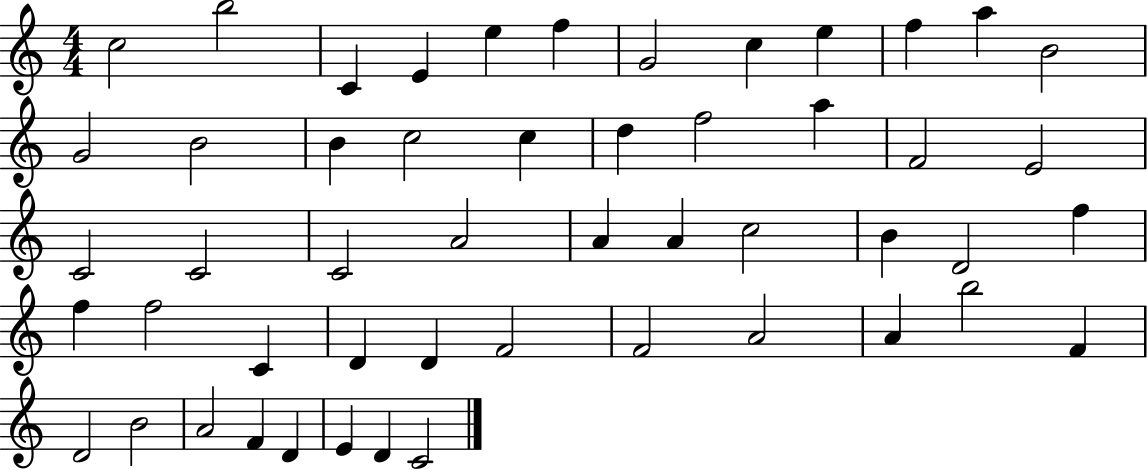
C5/h B5/h C4/q E4/q E5/q F5/q G4/h C5/q E5/q F5/q A5/q B4/h G4/h B4/h B4/q C5/h C5/q D5/q F5/h A5/q F4/h E4/h C4/h C4/h C4/h A4/h A4/q A4/q C5/h B4/q D4/h F5/q F5/q F5/h C4/q D4/q D4/q F4/h F4/h A4/h A4/q B5/h F4/q D4/h B4/h A4/h F4/q D4/q E4/q D4/q C4/h